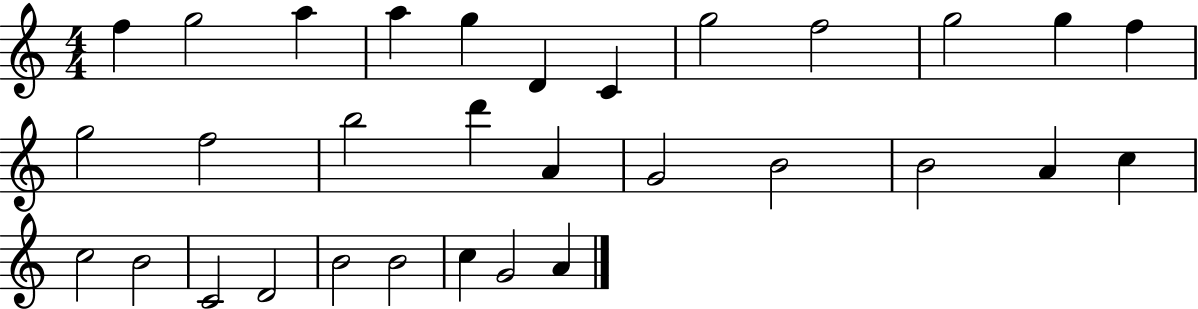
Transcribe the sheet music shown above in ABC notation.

X:1
T:
M:4/4
L:1/8
K:C
f2 g4 a2 | a2 g2 D2 C2 | g4 f4 | g4 g2 f2 |
g4 f4 | b4 d'2 A2 | G4 B4 | B4 A2 c2 |
c4 B4 | C4 D4 | B4 B4 | c2 G4 A2 |]